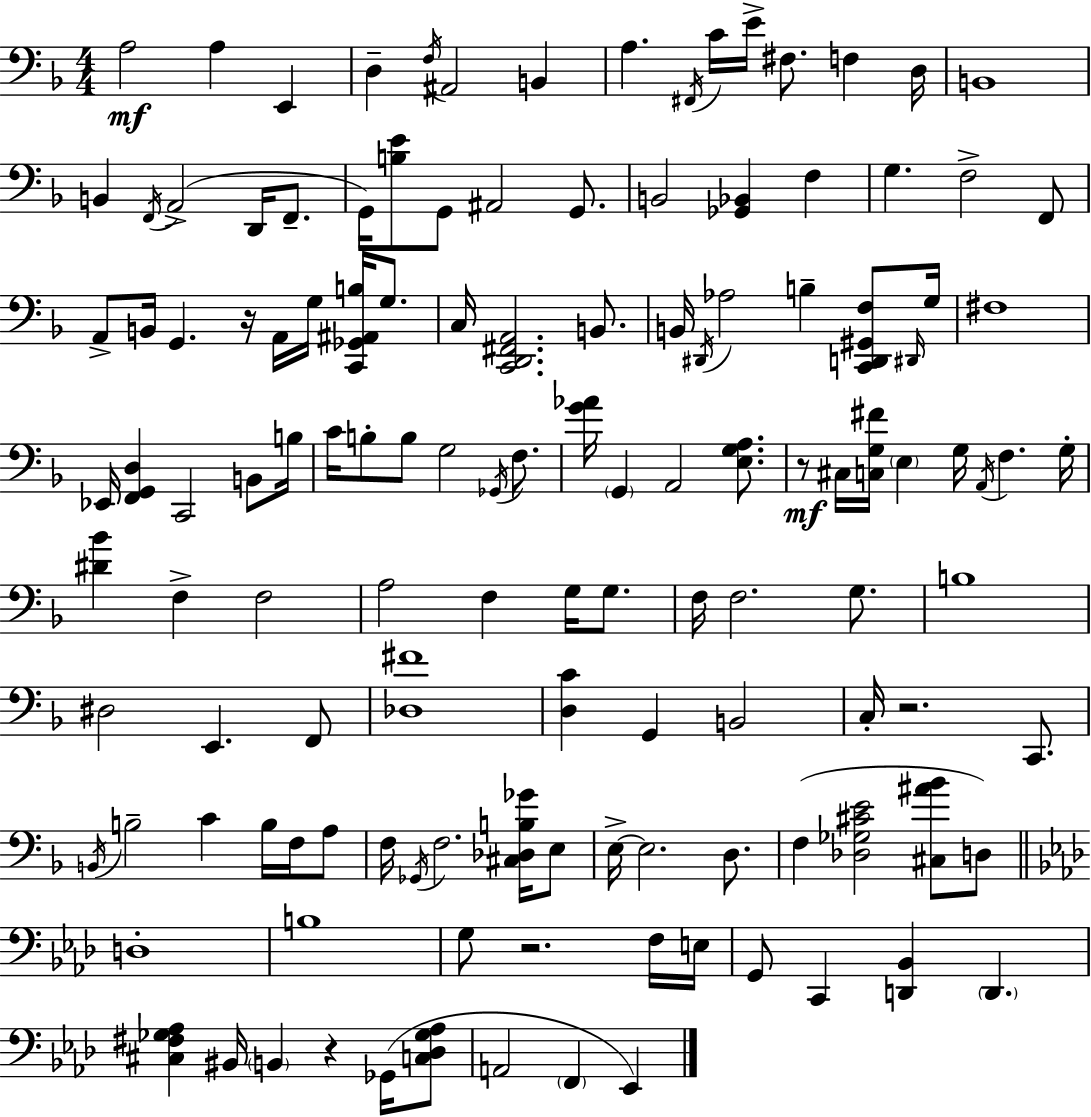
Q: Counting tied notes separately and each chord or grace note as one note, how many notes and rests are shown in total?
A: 131